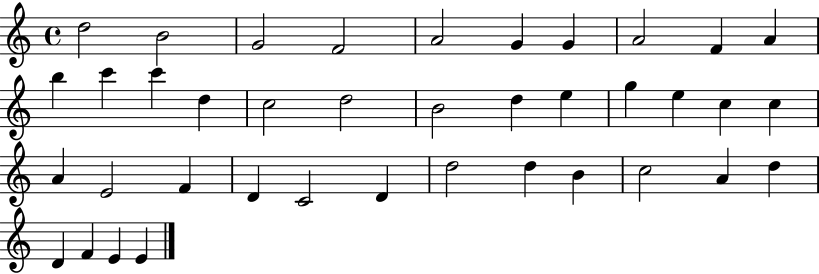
X:1
T:
M:C
L:1/8
K:C
d4 B4 | G4 F4 | A4 G2 G2 | A4 F2 A2 |
b2 c'2 c'2 d2 | c4 d4 | B4 d2 e2 | g2 e2 c2 c2 |
A2 E4 F2 | D2 C4 D2 | d4 d2 B2 | c4 A2 d2 |
D2 F2 E2 E2 |]